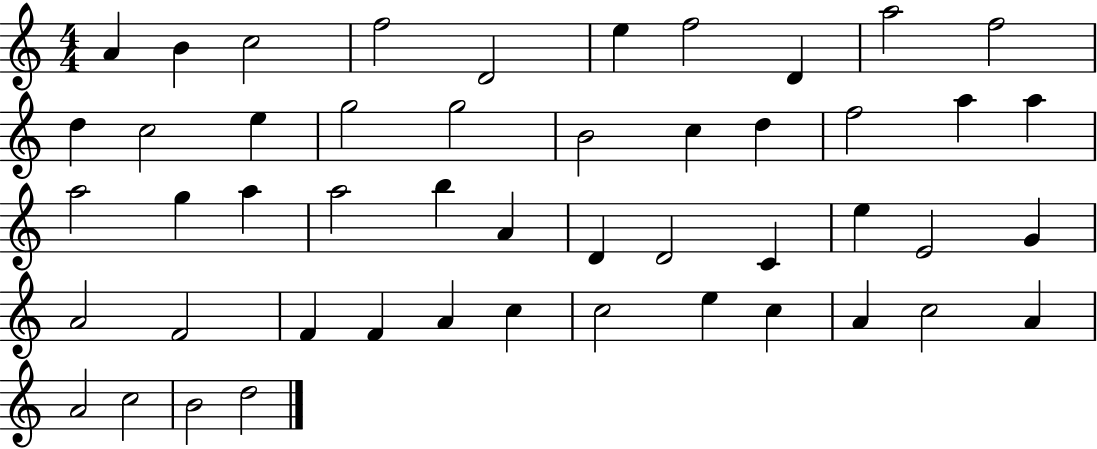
A4/q B4/q C5/h F5/h D4/h E5/q F5/h D4/q A5/h F5/h D5/q C5/h E5/q G5/h G5/h B4/h C5/q D5/q F5/h A5/q A5/q A5/h G5/q A5/q A5/h B5/q A4/q D4/q D4/h C4/q E5/q E4/h G4/q A4/h F4/h F4/q F4/q A4/q C5/q C5/h E5/q C5/q A4/q C5/h A4/q A4/h C5/h B4/h D5/h